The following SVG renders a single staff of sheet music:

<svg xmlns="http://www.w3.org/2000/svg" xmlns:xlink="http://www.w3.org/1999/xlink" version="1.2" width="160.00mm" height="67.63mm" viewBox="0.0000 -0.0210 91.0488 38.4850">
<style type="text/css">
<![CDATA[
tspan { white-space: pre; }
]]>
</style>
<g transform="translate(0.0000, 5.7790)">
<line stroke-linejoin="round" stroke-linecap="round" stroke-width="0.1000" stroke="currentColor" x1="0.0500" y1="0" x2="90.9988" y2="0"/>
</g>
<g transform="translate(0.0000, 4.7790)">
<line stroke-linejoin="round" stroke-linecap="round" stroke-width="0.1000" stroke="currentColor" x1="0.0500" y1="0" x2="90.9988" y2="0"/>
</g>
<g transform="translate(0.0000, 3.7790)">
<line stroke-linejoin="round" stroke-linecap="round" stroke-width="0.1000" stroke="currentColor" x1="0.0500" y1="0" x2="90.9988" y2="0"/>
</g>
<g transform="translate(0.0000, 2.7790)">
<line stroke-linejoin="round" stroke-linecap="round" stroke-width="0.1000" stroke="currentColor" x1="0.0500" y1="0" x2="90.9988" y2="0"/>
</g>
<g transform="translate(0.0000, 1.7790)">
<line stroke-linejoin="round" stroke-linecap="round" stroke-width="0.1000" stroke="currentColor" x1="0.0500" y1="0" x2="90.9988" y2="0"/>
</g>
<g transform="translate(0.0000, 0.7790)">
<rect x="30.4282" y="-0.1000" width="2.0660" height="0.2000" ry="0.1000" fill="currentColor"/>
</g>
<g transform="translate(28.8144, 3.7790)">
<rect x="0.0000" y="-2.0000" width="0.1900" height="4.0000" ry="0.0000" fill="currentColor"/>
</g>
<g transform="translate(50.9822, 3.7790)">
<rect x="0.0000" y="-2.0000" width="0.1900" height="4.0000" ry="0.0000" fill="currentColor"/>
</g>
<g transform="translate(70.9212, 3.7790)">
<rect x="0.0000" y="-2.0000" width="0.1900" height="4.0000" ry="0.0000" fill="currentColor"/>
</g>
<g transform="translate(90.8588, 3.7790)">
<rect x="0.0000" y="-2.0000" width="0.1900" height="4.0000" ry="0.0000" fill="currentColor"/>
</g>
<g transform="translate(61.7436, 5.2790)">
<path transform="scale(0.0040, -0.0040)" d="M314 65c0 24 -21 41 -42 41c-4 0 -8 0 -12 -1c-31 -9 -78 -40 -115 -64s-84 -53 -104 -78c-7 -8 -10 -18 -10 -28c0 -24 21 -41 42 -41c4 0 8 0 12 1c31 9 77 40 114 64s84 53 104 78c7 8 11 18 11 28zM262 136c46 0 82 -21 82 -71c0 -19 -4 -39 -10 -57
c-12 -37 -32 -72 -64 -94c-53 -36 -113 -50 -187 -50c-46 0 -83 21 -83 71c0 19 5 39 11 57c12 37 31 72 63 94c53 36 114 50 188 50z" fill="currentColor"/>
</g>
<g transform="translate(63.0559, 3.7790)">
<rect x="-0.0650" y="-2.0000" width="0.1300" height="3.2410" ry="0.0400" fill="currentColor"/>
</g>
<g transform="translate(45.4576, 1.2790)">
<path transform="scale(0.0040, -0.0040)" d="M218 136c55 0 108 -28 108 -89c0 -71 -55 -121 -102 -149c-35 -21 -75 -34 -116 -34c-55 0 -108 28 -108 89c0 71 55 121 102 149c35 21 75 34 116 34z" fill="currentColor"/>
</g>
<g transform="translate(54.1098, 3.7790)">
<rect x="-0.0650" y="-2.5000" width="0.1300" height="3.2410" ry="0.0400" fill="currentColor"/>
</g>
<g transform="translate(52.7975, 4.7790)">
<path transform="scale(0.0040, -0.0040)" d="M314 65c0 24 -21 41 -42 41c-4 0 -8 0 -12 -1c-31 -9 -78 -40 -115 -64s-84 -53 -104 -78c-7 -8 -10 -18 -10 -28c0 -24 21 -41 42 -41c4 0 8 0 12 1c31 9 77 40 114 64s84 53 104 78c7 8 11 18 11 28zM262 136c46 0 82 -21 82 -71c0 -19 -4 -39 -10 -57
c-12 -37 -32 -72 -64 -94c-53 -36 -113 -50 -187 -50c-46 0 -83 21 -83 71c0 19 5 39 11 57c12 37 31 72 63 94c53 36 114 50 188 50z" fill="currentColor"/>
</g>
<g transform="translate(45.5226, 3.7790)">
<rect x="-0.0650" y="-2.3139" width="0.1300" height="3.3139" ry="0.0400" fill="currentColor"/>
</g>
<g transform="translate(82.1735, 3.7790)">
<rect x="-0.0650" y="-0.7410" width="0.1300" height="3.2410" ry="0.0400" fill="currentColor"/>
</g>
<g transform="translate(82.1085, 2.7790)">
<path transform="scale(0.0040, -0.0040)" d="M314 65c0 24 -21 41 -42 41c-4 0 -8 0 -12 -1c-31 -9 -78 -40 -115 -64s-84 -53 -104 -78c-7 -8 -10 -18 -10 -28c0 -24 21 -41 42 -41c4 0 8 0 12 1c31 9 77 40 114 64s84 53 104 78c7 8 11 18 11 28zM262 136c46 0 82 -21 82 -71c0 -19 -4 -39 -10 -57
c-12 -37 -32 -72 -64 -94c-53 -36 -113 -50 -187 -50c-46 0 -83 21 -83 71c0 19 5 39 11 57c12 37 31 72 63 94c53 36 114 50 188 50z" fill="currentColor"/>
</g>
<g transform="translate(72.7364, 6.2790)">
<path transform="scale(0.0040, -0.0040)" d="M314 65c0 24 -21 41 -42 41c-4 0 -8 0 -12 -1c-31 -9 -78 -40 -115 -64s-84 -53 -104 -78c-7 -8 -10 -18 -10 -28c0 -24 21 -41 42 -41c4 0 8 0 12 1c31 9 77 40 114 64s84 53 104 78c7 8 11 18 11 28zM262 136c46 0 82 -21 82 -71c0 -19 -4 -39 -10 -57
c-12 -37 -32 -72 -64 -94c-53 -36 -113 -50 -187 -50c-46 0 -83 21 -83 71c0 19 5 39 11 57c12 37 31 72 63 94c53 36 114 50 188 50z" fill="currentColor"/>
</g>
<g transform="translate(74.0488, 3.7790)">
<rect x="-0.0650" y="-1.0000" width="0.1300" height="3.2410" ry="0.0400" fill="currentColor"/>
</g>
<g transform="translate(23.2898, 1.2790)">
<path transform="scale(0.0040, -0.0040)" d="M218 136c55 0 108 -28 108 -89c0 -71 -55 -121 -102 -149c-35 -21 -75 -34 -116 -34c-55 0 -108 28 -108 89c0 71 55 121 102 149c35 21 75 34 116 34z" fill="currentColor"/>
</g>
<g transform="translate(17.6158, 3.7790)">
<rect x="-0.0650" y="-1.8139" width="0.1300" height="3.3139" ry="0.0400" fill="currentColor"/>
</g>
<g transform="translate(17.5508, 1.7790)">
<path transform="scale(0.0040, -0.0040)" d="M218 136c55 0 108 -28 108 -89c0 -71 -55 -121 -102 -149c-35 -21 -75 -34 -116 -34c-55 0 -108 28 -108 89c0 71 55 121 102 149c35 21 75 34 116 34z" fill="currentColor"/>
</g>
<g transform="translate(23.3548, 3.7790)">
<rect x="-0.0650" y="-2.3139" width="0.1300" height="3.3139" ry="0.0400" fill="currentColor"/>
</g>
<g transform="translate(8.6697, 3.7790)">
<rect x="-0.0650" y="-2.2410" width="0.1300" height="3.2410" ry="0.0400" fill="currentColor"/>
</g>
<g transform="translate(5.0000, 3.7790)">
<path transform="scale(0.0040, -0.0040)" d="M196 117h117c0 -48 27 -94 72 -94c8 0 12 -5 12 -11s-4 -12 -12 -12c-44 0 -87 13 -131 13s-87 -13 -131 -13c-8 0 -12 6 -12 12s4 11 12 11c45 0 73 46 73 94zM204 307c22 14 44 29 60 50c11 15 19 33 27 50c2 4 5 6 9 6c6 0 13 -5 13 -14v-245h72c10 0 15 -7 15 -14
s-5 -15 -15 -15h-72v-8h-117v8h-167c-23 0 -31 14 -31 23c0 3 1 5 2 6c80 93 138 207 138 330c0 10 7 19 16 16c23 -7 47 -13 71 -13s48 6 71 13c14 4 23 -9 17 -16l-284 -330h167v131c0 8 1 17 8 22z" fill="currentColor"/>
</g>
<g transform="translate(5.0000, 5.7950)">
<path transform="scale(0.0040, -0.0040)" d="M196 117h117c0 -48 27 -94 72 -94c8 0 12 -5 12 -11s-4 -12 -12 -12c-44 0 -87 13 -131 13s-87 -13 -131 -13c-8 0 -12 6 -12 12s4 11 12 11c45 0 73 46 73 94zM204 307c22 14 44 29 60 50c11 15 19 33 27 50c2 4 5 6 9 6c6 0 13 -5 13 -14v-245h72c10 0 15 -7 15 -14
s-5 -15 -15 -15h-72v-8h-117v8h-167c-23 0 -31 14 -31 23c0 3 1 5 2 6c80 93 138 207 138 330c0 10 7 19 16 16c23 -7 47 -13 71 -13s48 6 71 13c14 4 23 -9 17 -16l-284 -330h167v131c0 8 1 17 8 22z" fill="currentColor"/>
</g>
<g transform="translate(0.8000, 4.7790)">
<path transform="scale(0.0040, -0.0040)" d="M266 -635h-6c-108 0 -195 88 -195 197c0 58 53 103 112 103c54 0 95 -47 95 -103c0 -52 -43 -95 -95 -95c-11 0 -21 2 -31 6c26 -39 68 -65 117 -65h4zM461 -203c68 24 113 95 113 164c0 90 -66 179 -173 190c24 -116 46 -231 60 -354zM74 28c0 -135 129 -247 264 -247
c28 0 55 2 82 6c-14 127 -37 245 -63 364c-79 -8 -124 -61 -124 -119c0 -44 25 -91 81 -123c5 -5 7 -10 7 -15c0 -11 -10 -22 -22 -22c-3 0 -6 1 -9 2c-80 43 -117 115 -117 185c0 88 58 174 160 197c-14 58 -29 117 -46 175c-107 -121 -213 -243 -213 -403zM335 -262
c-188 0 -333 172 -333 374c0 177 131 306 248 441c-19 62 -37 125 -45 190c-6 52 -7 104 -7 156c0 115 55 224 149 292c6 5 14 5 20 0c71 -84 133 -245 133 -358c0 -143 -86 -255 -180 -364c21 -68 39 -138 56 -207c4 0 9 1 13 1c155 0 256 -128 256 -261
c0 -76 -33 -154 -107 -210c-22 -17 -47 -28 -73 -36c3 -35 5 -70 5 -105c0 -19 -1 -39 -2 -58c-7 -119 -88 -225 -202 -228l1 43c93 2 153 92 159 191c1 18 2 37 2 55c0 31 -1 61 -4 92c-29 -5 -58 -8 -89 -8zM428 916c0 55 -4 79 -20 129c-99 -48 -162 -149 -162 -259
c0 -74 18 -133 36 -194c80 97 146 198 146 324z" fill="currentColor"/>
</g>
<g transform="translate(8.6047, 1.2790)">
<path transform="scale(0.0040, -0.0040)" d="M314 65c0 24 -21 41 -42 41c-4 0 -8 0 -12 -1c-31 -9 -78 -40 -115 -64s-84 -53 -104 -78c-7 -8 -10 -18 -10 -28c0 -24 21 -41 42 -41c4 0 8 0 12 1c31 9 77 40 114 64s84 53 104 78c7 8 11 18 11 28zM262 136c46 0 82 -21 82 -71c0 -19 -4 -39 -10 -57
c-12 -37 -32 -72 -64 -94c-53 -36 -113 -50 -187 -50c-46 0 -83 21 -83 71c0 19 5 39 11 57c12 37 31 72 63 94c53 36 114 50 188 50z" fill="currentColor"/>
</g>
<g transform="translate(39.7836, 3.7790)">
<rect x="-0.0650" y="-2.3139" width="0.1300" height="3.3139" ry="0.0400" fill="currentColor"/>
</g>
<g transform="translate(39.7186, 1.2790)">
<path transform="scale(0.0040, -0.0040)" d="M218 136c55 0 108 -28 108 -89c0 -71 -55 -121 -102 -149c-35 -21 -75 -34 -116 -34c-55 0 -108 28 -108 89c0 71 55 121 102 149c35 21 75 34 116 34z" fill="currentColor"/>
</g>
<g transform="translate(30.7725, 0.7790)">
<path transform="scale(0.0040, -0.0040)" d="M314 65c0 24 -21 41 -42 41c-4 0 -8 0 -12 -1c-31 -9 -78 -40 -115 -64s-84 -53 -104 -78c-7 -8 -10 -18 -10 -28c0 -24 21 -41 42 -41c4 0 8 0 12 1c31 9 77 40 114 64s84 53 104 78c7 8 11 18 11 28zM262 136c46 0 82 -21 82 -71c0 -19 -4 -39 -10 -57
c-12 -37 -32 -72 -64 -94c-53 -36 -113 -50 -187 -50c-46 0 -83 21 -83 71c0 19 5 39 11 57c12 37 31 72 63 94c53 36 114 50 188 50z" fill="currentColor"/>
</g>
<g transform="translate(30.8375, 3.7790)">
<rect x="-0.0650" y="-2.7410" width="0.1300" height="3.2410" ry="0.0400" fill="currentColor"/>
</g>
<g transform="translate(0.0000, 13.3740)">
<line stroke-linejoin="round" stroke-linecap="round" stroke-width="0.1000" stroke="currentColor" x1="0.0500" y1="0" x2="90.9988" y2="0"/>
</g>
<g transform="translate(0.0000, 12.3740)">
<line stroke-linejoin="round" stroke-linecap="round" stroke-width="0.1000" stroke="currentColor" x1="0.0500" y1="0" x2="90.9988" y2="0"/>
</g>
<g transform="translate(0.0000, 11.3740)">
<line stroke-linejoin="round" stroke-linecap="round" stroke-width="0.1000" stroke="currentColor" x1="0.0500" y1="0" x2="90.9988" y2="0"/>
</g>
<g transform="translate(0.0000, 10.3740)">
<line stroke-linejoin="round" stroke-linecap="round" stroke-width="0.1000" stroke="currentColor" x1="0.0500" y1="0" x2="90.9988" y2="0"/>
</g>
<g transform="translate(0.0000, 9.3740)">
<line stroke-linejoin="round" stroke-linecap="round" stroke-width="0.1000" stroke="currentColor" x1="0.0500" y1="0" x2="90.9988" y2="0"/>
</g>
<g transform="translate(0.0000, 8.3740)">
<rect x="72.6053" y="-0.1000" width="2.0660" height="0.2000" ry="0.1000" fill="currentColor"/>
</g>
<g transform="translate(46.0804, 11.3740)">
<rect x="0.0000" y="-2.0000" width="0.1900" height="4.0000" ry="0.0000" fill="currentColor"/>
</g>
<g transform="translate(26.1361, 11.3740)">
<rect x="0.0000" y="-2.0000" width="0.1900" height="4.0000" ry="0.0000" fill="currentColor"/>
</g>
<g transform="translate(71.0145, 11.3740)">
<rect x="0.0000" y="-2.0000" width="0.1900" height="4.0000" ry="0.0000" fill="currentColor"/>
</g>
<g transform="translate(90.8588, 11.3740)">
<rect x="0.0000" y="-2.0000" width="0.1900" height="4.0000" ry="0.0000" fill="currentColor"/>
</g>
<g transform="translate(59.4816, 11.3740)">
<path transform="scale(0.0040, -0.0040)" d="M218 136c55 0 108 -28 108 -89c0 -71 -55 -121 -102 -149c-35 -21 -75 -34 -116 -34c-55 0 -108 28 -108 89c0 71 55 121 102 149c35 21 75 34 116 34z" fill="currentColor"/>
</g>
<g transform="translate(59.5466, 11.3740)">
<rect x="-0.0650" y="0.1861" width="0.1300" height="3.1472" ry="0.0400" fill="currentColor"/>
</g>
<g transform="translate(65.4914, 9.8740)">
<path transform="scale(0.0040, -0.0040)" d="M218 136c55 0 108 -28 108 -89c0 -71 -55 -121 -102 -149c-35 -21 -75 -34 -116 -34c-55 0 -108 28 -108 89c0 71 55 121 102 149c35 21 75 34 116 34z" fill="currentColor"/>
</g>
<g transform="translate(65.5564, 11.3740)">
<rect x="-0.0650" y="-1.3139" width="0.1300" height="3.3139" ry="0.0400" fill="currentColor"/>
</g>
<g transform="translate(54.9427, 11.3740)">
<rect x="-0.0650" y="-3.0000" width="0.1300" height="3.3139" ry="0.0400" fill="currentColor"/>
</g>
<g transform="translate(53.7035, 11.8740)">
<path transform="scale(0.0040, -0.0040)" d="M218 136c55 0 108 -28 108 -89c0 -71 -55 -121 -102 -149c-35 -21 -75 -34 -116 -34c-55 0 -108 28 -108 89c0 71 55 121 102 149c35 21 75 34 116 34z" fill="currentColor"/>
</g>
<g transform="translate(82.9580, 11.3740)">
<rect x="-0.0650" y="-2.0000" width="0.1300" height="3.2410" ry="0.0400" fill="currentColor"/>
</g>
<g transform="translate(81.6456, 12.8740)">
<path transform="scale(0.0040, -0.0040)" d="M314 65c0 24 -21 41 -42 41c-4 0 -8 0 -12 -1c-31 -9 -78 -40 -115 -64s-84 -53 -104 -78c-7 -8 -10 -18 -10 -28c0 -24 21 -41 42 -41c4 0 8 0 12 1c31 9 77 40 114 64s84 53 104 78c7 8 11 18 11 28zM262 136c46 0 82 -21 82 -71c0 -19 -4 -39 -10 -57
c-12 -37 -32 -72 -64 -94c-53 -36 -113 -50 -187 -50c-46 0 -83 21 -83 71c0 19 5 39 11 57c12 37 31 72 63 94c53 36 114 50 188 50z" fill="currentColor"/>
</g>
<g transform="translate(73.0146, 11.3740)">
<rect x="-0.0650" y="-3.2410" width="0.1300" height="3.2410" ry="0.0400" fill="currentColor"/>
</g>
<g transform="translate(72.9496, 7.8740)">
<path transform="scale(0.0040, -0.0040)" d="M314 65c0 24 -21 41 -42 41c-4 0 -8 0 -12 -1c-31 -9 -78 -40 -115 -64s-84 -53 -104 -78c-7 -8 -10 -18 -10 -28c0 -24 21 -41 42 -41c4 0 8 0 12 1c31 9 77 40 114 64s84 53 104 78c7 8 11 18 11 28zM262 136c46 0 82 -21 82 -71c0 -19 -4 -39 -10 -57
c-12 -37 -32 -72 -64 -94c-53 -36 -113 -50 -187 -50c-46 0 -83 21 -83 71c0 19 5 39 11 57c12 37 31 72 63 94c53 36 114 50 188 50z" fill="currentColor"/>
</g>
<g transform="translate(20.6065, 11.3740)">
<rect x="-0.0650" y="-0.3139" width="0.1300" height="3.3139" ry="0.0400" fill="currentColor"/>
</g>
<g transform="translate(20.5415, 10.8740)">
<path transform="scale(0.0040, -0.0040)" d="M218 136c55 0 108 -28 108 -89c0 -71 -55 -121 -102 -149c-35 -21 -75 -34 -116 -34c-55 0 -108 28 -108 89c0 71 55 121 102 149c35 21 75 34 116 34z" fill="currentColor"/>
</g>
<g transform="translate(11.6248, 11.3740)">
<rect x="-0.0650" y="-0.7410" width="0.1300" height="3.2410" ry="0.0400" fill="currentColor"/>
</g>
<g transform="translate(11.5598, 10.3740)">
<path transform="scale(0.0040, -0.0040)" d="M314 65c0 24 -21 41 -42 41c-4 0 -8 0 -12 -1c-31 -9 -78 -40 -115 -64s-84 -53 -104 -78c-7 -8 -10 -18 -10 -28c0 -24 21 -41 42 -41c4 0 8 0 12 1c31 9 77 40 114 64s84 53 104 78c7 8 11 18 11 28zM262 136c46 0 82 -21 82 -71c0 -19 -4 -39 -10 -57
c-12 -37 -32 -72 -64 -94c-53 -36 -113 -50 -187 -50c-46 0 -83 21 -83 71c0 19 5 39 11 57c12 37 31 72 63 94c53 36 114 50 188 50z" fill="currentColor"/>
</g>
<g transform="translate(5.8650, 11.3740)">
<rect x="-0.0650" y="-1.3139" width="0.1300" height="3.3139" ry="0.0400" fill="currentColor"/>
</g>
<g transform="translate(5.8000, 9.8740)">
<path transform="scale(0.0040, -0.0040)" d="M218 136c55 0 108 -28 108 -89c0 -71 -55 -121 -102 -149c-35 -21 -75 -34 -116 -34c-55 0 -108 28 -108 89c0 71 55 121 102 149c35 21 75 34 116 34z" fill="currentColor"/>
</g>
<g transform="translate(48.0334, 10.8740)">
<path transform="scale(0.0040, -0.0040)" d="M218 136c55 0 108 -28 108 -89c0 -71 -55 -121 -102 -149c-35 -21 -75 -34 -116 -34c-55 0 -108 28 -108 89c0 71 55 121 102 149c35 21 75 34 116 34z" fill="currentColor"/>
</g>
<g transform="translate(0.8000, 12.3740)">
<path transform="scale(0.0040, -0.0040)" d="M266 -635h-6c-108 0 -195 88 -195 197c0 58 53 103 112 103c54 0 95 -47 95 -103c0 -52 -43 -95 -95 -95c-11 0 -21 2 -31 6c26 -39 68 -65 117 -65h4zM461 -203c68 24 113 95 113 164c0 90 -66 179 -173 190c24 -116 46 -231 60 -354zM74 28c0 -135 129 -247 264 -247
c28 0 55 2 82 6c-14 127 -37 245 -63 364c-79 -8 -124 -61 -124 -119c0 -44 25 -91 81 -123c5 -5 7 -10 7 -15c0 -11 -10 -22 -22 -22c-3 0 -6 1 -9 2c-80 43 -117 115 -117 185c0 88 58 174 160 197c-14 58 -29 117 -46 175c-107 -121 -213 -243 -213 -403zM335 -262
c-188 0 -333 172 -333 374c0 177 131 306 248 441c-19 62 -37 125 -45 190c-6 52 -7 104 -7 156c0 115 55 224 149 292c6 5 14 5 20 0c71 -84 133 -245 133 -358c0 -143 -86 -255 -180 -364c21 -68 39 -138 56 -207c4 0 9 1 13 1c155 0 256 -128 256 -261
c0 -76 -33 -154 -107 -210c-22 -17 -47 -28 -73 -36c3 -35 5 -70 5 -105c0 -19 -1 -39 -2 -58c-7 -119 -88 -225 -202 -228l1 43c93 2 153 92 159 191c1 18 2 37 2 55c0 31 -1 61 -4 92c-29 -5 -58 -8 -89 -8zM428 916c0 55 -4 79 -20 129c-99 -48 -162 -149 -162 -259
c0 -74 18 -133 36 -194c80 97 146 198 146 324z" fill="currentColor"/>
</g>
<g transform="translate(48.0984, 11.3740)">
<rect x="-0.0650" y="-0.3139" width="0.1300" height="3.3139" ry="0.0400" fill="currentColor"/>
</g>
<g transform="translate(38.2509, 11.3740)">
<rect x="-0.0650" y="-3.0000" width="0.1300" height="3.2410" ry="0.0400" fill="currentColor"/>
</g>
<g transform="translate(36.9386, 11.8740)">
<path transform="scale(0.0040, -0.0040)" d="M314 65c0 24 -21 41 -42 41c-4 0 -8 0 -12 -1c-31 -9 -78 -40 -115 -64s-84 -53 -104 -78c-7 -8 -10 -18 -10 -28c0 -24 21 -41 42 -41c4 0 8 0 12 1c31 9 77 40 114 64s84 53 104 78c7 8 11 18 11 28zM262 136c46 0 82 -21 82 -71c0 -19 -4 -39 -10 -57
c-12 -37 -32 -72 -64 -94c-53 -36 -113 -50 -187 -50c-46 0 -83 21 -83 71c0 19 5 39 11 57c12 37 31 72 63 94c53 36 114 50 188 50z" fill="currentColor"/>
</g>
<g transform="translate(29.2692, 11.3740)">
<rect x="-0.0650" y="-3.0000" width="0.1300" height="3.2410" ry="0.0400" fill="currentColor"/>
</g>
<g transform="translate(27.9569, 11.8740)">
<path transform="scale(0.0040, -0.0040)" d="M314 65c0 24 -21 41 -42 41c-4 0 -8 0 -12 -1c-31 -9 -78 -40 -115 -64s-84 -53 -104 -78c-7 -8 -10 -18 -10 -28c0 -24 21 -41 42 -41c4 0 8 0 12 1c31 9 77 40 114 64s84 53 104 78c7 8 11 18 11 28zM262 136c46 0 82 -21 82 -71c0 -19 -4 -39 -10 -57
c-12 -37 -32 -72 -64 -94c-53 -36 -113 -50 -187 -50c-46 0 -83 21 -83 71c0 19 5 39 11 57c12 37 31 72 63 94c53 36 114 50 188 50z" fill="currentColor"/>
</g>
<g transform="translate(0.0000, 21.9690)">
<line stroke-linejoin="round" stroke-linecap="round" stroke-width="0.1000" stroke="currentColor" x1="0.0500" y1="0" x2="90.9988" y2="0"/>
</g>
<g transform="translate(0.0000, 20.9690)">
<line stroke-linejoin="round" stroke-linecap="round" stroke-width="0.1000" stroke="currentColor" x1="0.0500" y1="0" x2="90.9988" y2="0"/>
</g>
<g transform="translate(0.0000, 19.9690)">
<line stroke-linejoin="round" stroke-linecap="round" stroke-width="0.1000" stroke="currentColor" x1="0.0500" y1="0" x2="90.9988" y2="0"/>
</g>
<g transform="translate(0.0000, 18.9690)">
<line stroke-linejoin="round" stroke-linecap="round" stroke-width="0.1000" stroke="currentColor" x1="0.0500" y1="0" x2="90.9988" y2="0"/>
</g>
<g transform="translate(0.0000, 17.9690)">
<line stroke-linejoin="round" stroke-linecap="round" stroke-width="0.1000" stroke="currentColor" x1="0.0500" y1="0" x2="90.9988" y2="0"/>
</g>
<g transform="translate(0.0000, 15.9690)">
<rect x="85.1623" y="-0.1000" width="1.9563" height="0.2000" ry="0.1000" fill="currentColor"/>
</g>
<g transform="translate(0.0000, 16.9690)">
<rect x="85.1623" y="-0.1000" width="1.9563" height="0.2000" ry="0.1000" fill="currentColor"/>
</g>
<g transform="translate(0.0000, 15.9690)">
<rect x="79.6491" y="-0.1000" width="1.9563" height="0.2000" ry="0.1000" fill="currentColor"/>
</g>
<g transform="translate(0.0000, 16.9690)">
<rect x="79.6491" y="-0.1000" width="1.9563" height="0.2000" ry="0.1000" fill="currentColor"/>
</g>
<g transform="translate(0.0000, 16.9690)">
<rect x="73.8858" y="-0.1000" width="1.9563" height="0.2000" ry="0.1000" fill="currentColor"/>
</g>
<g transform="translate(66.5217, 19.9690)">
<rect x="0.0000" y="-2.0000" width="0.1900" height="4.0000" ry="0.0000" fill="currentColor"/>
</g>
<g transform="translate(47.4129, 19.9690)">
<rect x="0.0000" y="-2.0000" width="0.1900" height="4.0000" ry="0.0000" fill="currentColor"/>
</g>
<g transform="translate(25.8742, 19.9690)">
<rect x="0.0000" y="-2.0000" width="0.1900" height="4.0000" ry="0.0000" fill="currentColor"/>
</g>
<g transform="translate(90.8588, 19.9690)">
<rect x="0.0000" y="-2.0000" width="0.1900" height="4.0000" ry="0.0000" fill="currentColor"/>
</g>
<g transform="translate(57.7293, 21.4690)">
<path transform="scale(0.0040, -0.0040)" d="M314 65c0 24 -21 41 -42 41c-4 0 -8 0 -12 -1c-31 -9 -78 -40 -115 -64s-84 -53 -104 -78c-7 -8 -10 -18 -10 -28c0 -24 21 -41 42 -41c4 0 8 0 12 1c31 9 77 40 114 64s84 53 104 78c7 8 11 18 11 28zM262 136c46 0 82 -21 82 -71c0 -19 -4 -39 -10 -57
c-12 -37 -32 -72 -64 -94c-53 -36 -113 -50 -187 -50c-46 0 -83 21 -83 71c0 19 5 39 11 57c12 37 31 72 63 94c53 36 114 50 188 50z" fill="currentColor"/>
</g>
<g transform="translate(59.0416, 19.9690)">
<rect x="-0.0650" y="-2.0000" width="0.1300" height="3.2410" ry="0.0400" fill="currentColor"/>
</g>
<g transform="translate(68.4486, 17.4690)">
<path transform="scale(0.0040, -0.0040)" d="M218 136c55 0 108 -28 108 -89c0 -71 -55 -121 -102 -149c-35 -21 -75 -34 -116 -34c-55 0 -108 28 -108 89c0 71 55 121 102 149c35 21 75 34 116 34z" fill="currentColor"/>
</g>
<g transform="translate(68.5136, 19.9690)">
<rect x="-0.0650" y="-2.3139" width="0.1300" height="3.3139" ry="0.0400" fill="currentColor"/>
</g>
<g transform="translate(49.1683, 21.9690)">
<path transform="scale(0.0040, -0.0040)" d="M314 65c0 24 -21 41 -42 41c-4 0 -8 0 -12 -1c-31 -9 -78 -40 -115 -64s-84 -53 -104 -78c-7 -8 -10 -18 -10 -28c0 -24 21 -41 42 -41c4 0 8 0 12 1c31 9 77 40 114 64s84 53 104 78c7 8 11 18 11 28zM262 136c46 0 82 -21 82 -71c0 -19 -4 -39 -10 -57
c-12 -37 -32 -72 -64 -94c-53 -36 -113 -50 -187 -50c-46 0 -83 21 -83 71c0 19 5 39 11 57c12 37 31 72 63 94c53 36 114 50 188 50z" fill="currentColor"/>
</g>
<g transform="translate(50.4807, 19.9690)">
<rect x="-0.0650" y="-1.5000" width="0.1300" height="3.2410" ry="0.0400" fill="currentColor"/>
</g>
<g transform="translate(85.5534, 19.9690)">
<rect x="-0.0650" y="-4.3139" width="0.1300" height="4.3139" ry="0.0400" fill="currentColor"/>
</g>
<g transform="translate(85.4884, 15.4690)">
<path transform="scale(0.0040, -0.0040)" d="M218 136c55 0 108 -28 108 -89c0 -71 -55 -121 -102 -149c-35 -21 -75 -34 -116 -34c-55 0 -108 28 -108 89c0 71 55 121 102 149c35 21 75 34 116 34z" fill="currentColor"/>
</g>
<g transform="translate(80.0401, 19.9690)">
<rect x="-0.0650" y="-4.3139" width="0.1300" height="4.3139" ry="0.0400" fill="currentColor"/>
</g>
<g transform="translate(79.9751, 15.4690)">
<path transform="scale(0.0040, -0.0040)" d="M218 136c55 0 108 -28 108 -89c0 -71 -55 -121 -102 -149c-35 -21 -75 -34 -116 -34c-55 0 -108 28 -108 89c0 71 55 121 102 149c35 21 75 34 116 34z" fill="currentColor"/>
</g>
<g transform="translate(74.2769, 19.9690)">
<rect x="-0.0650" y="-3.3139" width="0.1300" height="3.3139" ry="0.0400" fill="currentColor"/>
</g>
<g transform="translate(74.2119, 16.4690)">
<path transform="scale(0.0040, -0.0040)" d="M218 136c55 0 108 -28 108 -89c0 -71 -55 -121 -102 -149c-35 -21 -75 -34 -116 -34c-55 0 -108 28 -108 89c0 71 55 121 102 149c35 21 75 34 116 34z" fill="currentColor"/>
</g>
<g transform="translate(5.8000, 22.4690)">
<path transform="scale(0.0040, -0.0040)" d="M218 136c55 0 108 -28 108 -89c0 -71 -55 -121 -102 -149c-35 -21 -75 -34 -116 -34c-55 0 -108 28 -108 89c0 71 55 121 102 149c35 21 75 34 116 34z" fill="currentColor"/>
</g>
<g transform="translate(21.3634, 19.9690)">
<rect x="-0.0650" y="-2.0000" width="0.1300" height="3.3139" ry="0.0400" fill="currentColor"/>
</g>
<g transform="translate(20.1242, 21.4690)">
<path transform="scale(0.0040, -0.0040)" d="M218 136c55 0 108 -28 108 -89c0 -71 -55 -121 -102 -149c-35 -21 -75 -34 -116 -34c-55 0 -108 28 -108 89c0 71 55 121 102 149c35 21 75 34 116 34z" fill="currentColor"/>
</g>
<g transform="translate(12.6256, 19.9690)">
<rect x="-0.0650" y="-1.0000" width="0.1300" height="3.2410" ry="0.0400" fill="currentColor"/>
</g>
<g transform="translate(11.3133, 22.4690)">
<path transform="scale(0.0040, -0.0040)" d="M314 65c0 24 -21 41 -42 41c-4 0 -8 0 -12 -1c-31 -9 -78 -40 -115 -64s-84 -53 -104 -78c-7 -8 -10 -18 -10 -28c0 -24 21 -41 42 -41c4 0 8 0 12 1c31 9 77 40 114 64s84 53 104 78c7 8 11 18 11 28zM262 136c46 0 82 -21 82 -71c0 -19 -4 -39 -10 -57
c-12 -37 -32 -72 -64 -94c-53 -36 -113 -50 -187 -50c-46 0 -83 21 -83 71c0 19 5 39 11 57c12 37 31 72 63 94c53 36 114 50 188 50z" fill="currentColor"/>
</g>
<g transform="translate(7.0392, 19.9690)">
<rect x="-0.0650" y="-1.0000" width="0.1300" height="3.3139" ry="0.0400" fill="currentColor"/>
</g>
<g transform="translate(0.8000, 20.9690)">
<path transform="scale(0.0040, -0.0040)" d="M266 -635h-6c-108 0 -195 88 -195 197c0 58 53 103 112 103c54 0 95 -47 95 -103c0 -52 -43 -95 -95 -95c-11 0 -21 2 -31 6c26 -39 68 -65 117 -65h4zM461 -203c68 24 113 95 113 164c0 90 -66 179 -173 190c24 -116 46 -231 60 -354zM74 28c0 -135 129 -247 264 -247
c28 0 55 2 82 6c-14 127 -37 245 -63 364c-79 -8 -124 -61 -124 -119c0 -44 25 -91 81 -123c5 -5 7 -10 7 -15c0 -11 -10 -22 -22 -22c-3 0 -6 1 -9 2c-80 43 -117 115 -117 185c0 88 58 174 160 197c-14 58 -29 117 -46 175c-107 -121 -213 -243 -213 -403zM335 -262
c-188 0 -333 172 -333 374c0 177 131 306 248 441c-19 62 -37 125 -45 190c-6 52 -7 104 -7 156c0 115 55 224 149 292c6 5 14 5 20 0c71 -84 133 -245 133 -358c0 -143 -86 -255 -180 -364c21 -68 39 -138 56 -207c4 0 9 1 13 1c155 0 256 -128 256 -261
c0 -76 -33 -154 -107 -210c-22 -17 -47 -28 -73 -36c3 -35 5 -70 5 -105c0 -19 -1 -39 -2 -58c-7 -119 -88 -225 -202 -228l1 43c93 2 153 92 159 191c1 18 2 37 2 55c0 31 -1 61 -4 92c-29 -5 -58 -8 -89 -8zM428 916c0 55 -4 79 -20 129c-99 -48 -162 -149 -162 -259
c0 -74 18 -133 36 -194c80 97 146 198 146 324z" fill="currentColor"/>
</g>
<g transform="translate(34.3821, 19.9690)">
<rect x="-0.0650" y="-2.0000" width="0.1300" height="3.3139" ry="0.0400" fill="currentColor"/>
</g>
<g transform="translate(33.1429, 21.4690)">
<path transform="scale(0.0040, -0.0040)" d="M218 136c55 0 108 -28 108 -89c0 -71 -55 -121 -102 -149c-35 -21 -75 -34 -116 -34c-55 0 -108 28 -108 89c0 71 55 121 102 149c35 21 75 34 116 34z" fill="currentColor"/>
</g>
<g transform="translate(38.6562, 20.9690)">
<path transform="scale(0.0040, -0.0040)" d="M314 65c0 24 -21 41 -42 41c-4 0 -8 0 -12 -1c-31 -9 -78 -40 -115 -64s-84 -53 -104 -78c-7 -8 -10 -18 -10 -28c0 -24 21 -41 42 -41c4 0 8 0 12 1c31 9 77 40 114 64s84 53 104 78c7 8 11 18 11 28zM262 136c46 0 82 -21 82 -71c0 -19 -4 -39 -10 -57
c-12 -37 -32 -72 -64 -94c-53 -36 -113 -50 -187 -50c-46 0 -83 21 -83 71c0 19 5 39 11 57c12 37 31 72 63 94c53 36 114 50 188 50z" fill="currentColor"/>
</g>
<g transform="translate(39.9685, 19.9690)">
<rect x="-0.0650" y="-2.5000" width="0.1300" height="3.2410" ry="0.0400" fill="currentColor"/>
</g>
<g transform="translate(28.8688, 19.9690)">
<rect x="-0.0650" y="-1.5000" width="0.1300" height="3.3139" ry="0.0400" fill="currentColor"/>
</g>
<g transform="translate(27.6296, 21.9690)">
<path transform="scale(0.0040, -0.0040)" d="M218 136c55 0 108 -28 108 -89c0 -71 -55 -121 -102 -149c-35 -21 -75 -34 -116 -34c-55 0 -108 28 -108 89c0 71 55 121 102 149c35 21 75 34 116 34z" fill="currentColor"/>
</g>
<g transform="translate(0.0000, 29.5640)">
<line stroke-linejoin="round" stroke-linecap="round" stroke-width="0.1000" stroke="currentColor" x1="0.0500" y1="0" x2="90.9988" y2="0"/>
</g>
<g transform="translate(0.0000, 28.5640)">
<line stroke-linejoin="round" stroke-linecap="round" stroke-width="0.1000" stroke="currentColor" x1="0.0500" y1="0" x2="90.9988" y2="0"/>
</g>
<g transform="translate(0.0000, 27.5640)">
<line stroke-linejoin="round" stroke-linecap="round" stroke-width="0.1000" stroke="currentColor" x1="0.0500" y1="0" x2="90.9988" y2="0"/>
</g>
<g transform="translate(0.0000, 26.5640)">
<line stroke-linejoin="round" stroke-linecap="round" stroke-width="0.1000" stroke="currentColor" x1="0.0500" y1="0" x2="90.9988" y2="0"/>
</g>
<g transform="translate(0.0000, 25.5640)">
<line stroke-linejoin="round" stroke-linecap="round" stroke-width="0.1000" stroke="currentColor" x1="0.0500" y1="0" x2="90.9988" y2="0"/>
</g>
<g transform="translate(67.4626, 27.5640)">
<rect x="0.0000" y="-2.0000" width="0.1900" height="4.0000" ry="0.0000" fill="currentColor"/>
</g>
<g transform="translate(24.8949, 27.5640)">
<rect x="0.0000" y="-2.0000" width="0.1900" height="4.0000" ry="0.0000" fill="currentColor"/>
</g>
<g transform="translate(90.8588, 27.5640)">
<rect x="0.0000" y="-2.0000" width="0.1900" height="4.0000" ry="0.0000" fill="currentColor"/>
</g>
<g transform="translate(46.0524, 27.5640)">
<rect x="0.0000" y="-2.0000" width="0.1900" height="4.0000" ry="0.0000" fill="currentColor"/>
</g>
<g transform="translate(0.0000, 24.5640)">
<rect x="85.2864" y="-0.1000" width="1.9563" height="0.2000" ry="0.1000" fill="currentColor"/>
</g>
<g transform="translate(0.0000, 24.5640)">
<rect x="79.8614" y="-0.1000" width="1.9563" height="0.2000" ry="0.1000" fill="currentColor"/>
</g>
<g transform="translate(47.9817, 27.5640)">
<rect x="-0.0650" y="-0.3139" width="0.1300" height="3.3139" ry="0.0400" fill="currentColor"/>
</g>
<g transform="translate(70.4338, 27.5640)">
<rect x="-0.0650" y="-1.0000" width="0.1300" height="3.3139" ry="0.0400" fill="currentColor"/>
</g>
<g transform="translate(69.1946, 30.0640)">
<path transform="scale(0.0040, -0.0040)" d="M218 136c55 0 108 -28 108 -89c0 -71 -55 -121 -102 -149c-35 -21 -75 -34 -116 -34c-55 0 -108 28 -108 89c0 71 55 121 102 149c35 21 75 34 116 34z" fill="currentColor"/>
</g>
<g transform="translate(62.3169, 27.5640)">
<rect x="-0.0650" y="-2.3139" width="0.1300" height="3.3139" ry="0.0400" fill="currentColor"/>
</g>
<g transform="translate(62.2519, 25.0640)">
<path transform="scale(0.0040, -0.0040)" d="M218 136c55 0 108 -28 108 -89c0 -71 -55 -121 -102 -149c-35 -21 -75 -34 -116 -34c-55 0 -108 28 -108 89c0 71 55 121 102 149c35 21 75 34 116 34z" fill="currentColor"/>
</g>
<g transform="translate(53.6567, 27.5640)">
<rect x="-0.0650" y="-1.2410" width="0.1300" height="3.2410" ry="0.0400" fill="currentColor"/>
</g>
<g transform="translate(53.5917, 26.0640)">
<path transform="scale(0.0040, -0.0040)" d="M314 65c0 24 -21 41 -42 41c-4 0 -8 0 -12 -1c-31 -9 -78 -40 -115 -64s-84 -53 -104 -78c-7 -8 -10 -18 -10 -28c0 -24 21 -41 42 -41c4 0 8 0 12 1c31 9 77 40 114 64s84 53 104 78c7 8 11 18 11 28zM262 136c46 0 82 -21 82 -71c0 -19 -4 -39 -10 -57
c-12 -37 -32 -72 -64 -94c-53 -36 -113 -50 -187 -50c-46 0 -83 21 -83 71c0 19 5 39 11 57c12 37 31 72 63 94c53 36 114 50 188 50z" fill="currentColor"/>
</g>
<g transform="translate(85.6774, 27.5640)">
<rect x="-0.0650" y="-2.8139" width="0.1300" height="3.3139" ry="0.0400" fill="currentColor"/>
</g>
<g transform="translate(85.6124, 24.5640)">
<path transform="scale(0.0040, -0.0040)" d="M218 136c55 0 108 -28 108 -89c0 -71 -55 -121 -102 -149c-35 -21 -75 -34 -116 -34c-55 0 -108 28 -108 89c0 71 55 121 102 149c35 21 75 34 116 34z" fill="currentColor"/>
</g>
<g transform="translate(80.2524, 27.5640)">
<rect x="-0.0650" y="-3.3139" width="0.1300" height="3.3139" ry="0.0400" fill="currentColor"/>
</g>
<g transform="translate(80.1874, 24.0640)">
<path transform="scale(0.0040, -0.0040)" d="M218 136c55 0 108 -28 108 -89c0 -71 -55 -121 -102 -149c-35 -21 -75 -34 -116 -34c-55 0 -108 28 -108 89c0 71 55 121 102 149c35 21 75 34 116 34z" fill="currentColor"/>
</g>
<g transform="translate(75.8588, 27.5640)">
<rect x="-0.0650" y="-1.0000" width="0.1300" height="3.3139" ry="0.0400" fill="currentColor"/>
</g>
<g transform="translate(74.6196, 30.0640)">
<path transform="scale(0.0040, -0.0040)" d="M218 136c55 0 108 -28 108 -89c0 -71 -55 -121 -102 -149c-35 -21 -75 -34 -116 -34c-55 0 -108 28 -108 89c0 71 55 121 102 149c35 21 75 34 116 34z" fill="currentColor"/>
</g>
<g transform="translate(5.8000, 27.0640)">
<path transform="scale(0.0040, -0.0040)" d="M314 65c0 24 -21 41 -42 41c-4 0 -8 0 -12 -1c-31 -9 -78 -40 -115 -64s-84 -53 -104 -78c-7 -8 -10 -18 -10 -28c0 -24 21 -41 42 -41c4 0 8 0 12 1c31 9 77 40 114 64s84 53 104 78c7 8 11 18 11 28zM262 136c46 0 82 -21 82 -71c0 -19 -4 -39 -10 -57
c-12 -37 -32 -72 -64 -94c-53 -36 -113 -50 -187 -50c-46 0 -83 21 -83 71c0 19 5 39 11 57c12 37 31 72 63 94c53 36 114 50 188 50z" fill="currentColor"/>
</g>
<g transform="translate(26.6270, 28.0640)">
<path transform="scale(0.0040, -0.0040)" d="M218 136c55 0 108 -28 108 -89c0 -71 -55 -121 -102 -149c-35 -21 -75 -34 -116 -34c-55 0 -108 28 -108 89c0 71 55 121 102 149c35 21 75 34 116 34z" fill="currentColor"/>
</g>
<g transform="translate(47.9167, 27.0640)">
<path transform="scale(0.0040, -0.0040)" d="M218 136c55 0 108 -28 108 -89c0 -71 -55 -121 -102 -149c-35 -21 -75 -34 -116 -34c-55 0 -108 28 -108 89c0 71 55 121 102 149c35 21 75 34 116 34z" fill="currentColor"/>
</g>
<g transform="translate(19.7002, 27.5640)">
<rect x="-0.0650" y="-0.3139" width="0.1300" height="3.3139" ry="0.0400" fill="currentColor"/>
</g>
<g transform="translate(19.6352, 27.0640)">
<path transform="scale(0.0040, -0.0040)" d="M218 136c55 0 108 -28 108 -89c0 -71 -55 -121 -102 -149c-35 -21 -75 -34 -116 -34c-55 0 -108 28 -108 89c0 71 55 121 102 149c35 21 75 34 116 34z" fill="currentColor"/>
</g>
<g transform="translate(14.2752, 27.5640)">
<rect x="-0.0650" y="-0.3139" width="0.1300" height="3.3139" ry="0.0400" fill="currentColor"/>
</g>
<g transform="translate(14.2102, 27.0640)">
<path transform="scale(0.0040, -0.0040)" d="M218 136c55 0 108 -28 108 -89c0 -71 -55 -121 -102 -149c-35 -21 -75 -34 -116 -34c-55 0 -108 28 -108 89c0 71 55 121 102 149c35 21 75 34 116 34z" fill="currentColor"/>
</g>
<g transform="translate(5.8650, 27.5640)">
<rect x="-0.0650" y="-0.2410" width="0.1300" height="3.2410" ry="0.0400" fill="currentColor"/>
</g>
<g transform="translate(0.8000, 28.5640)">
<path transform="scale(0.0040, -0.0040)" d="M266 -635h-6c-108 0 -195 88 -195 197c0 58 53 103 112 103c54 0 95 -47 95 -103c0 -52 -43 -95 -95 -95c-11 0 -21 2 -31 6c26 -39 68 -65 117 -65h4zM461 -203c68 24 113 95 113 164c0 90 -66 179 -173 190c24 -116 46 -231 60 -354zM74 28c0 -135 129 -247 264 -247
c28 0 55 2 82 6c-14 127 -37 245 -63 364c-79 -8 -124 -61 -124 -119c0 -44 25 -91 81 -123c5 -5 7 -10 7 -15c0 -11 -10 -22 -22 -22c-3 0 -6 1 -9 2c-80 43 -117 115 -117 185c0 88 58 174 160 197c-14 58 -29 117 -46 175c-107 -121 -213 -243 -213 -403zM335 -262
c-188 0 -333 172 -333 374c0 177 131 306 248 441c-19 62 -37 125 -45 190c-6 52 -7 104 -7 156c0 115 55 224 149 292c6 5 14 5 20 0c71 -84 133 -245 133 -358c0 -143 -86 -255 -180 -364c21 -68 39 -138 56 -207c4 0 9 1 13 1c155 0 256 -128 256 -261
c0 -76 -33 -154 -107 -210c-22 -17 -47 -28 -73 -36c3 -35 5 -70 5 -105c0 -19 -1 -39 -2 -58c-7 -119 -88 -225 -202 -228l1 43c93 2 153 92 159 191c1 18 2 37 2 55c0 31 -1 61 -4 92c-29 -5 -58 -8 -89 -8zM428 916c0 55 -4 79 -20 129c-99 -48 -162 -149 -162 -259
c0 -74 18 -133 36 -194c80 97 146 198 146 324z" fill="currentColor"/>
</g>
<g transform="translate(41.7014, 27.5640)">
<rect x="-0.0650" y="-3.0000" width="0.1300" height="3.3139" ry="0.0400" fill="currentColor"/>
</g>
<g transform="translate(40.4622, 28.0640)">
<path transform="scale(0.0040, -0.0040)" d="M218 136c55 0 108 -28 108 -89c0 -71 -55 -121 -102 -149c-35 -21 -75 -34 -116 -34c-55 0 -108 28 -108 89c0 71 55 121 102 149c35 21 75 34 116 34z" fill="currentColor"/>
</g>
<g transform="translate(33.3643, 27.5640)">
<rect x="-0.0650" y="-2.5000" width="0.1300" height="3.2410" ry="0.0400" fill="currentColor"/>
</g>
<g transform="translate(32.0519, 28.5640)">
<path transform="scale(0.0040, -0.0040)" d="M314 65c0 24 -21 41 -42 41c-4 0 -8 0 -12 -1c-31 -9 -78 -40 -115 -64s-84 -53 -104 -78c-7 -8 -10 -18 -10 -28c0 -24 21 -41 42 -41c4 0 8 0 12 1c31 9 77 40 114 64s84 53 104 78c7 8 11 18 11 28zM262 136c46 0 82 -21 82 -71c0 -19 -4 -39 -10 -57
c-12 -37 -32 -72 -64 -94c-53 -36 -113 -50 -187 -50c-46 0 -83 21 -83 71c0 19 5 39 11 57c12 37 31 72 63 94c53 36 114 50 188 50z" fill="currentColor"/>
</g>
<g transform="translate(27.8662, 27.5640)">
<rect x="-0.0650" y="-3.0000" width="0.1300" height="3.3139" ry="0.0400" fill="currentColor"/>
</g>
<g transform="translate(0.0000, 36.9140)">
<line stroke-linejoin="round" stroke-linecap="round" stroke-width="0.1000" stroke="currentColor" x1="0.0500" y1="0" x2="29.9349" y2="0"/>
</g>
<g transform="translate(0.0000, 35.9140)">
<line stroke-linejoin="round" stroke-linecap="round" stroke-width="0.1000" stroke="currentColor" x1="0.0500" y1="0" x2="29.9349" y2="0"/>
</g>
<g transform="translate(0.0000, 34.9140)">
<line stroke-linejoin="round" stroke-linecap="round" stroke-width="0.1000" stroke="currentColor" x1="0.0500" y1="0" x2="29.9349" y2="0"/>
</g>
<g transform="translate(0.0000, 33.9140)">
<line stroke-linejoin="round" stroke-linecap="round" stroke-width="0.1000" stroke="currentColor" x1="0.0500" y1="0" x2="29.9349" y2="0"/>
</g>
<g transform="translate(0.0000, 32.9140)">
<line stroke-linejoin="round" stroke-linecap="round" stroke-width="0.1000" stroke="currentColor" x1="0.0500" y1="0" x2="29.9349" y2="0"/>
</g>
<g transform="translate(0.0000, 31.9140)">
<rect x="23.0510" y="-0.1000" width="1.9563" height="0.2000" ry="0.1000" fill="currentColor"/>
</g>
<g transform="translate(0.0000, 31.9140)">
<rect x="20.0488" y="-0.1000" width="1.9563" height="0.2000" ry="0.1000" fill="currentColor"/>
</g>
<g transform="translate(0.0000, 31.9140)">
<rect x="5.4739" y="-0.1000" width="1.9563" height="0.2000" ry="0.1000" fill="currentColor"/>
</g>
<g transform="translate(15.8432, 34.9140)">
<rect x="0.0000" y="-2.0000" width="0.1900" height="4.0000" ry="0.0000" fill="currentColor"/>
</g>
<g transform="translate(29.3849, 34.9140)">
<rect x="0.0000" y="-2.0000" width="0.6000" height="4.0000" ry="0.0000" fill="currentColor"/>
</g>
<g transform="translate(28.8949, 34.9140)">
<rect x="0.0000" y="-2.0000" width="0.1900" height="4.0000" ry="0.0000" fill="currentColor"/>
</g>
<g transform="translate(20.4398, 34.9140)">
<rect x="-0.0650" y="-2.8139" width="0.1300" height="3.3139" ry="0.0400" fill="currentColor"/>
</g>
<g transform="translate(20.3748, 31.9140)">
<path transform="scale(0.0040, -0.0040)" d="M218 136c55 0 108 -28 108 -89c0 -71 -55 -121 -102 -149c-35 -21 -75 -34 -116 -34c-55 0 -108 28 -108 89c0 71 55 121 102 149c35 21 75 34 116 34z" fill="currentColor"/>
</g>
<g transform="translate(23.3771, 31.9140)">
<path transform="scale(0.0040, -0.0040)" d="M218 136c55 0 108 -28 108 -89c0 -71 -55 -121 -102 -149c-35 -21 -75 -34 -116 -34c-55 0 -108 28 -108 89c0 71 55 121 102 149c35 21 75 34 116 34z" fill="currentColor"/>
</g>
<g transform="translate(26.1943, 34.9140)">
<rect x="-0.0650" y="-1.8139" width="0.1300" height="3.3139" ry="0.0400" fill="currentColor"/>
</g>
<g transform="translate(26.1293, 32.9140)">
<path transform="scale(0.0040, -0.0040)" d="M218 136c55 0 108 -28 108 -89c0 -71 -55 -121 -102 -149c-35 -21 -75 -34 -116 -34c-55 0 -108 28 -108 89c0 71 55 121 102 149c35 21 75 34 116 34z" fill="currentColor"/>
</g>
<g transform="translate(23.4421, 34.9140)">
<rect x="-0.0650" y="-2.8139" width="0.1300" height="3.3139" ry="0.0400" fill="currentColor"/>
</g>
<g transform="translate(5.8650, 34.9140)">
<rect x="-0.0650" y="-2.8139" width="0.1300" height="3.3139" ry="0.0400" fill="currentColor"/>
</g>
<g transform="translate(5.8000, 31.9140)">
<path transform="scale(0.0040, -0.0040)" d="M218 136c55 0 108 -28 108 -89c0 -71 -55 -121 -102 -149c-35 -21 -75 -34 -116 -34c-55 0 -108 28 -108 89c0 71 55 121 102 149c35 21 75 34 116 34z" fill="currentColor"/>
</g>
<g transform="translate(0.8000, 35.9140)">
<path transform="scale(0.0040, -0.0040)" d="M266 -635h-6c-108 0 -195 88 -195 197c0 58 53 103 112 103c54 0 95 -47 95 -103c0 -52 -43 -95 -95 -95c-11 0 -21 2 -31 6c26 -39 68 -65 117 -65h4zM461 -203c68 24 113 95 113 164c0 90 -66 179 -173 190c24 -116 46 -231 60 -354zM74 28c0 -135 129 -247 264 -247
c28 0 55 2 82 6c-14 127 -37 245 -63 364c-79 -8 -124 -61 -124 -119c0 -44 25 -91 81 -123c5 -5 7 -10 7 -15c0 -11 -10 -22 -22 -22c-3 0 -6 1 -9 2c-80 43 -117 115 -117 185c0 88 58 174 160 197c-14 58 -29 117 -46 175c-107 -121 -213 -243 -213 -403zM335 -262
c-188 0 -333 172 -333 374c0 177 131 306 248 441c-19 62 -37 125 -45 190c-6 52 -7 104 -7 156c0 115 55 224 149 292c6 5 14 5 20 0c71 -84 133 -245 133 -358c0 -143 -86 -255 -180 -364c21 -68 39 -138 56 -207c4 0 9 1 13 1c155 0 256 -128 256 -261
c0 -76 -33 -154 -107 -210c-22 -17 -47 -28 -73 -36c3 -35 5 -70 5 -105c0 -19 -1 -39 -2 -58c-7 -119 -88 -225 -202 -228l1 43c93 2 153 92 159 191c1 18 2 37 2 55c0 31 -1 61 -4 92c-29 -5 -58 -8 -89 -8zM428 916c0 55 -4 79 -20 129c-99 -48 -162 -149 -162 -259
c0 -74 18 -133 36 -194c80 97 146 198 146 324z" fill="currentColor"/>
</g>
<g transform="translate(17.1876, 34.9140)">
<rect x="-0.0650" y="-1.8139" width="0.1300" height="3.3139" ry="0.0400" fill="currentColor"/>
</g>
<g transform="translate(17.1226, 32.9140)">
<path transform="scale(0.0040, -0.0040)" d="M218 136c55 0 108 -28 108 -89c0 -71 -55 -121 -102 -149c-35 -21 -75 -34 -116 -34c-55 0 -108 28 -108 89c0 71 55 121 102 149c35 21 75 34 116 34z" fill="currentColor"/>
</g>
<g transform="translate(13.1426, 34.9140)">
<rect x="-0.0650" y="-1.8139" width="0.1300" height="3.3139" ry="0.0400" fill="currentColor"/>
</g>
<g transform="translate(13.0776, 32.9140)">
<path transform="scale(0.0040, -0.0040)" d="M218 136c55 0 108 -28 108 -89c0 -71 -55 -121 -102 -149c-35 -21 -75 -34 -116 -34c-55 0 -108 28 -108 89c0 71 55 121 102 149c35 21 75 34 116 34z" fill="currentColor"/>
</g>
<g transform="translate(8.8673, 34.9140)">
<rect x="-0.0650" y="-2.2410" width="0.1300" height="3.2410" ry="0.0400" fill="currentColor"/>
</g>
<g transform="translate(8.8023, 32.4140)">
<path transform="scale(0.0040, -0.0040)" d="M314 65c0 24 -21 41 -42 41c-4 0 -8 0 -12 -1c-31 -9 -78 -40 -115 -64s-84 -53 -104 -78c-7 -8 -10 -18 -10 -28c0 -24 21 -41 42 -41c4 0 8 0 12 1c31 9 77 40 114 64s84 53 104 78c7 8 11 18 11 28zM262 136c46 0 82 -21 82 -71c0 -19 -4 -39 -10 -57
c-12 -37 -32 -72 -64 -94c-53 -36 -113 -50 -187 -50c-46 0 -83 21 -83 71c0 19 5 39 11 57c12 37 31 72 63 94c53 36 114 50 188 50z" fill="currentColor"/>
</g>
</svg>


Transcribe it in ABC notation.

X:1
T:
M:4/4
L:1/8
K:C
g4 f2 g2 | a4 g2 g2 | G4 F4 | D4 d4 |
e2 d4 c2 | A4 A4 | c2 A2 B2 e2 | b4 F4 |
D2 D4 F2 | E2 F2 G4 | E4 F4 | g2 b2 d'2 d'2 |
c4 c2 c2 | A2 G4 A2 | c2 e4 g2 | D2 D2 b2 a2 |
a2 g4 f2 | f2 a2 a2 f2 |]